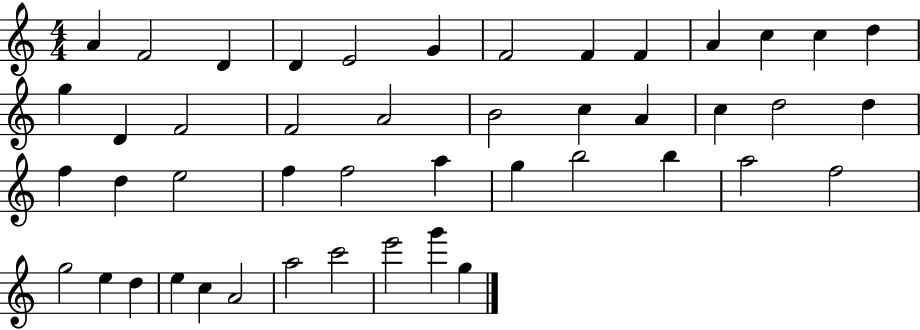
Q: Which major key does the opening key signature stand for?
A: C major